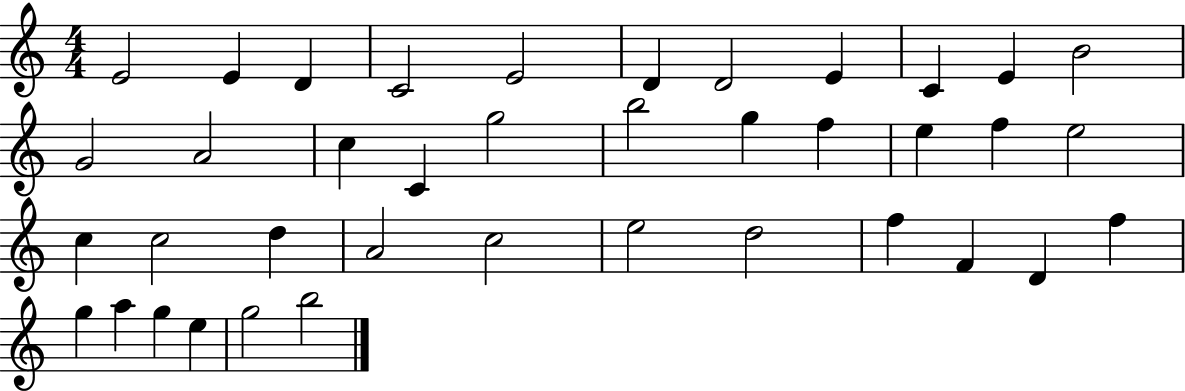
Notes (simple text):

E4/h E4/q D4/q C4/h E4/h D4/q D4/h E4/q C4/q E4/q B4/h G4/h A4/h C5/q C4/q G5/h B5/h G5/q F5/q E5/q F5/q E5/h C5/q C5/h D5/q A4/h C5/h E5/h D5/h F5/q F4/q D4/q F5/q G5/q A5/q G5/q E5/q G5/h B5/h